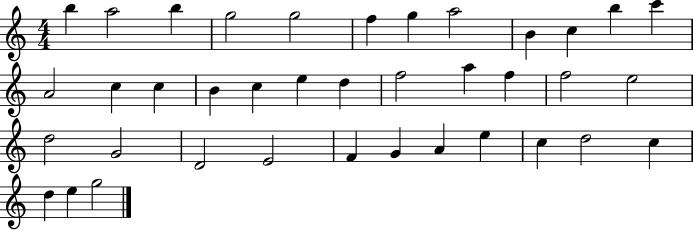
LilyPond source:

{
  \clef treble
  \numericTimeSignature
  \time 4/4
  \key c \major
  b''4 a''2 b''4 | g''2 g''2 | f''4 g''4 a''2 | b'4 c''4 b''4 c'''4 | \break a'2 c''4 c''4 | b'4 c''4 e''4 d''4 | f''2 a''4 f''4 | f''2 e''2 | \break d''2 g'2 | d'2 e'2 | f'4 g'4 a'4 e''4 | c''4 d''2 c''4 | \break d''4 e''4 g''2 | \bar "|."
}